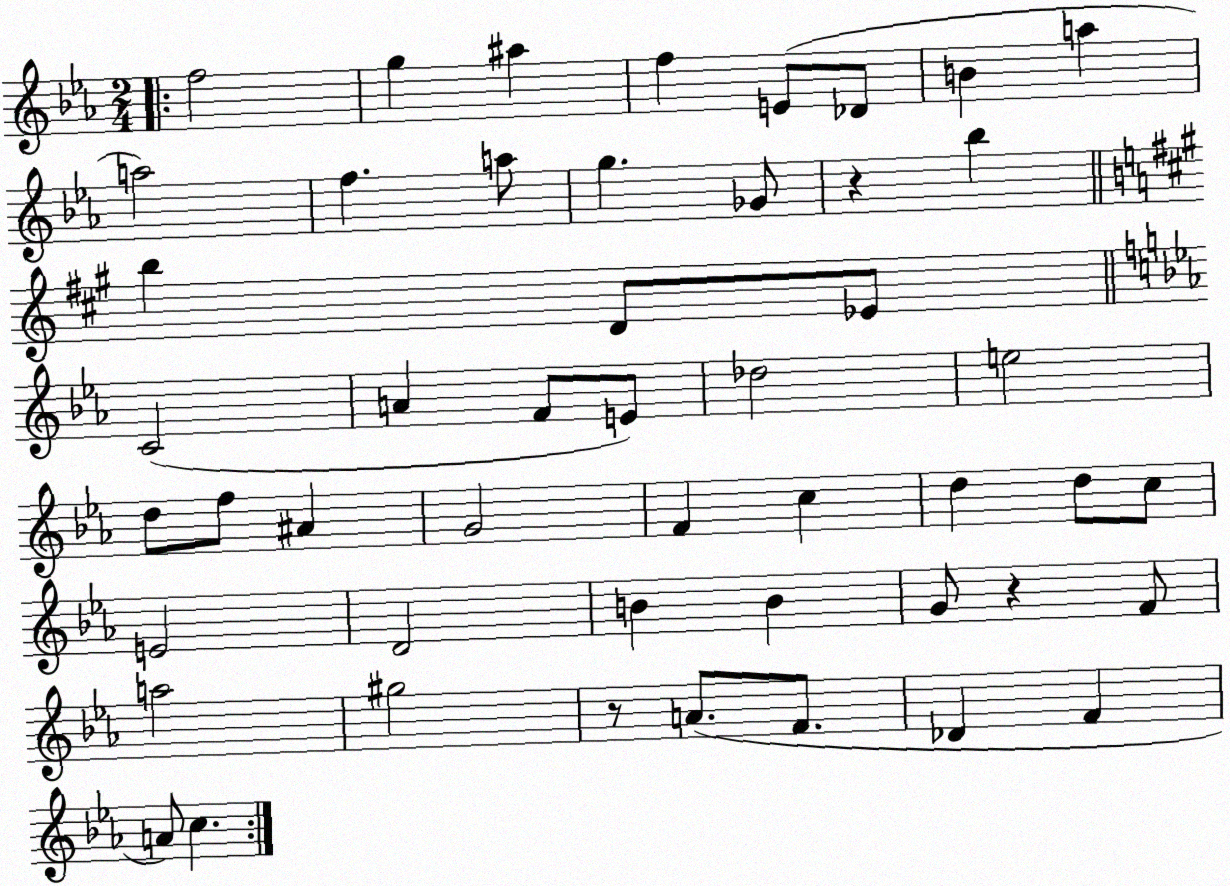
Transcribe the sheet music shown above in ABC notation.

X:1
T:
M:2/4
L:1/8
K:Eb
|: f4 | g2 ^a2 | f2 (=E _D | =B2 =a2 |
=a4) | f3 =a | g3 _G | z2 b2 ||
K:A
b2 D _E ||
K:Eb
(C4 | =A2 F =E) | _d4 | =e4 |
d f ^A2 | G4 | F2 c2 | d2 d c |
=E4 | D4 | =B2 =B2 | G z2 F |
=a4 | ^g4 | z (=A3/2 F3/2 | _D2 F2 |
=A) c3 :|